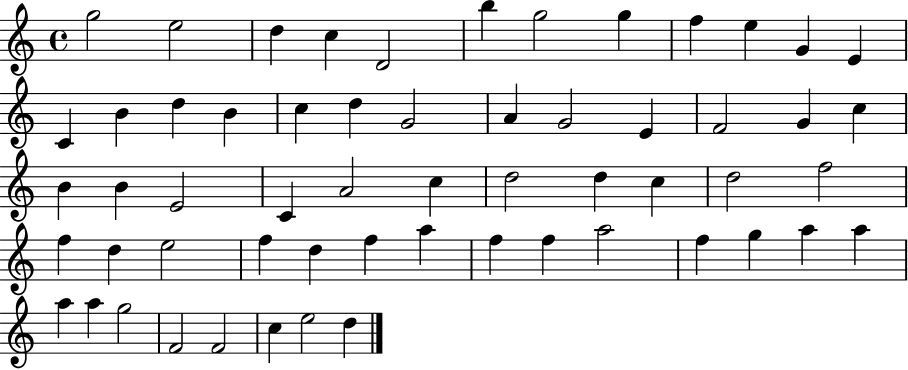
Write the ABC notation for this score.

X:1
T:
M:C
L:1/8
K:C
g4 e4 | d2 c2 D4 | b2 g4 g2 | f2 e2 G2 E2 |
C2 B2 d2 B2 | c2 d2 G4 | A2 G4 E2 | F4 G2 c2 |
B2 B2 E4 | C2 A4 c2 | d4 d2 c2 | d4 f4 |
f2 d2 e4 | f2 d2 f2 a2 | f2 f2 a4 | f2 g2 a2 a2 |
a2 a2 g4 | F4 F4 | c2 e4 d2 |]